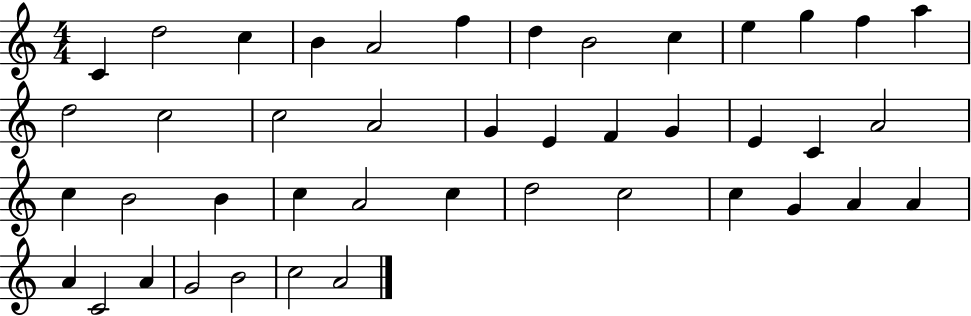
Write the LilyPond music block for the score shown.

{
  \clef treble
  \numericTimeSignature
  \time 4/4
  \key c \major
  c'4 d''2 c''4 | b'4 a'2 f''4 | d''4 b'2 c''4 | e''4 g''4 f''4 a''4 | \break d''2 c''2 | c''2 a'2 | g'4 e'4 f'4 g'4 | e'4 c'4 a'2 | \break c''4 b'2 b'4 | c''4 a'2 c''4 | d''2 c''2 | c''4 g'4 a'4 a'4 | \break a'4 c'2 a'4 | g'2 b'2 | c''2 a'2 | \bar "|."
}